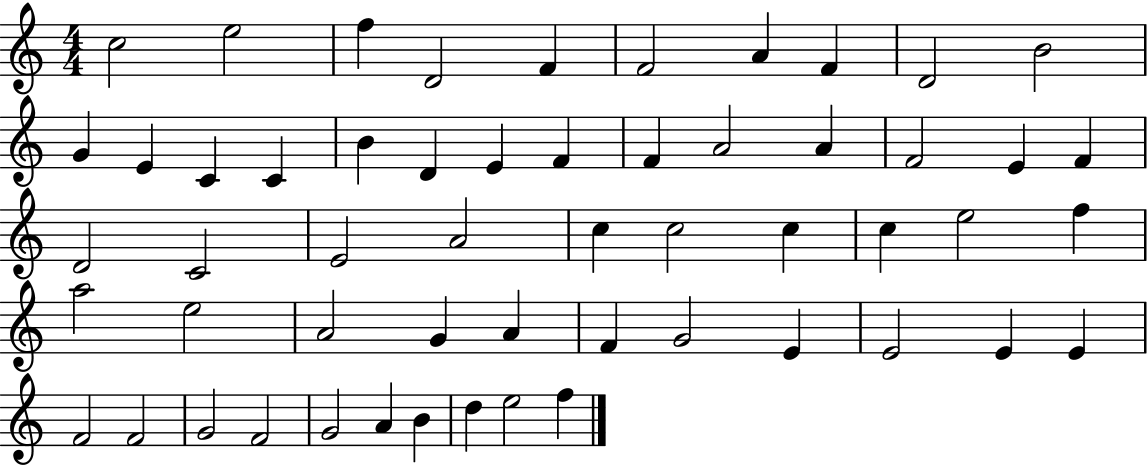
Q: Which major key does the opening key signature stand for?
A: C major